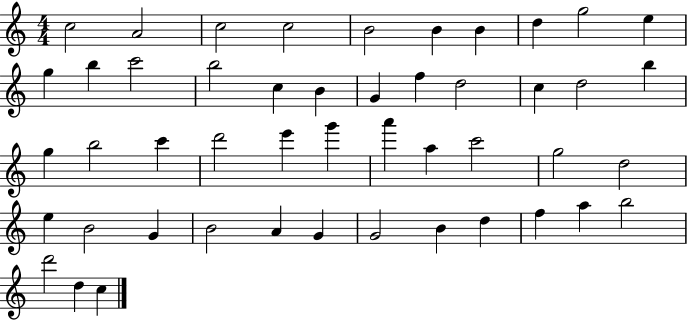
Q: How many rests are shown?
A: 0